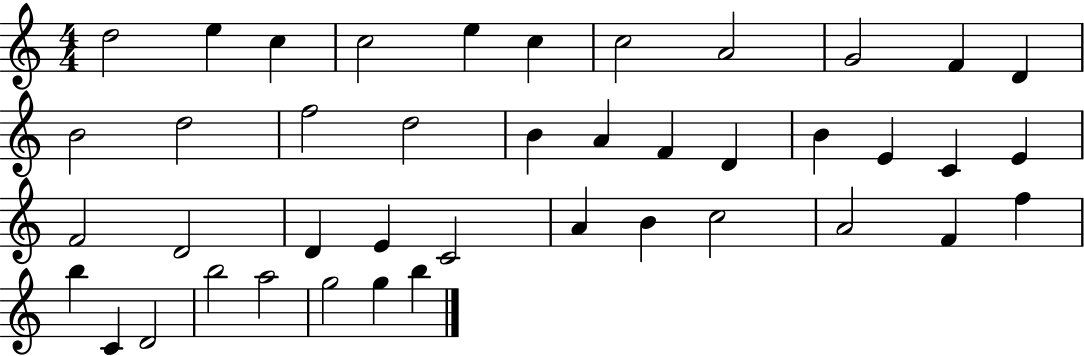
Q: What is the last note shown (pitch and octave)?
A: B5